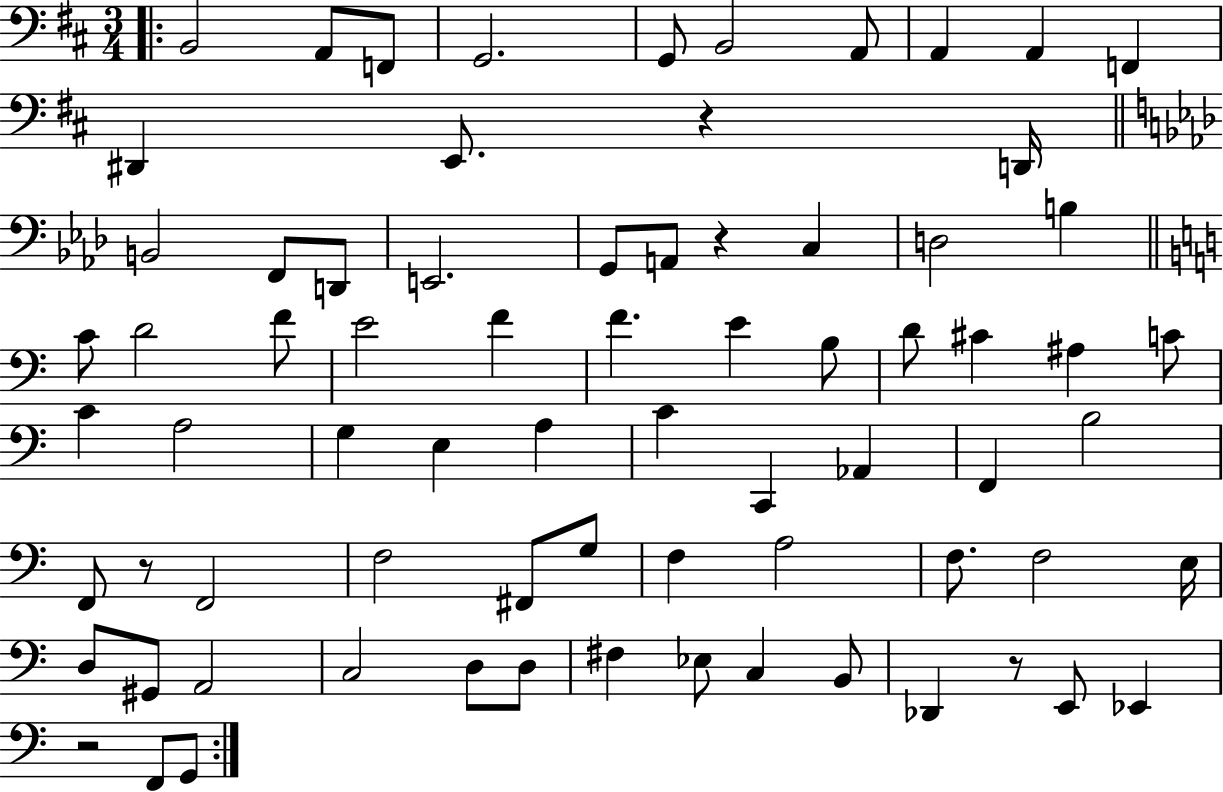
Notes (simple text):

B2/h A2/e F2/e G2/h. G2/e B2/h A2/e A2/q A2/q F2/q D#2/q E2/e. R/q D2/s B2/h F2/e D2/e E2/h. G2/e A2/e R/q C3/q D3/h B3/q C4/e D4/h F4/e E4/h F4/q F4/q. E4/q B3/e D4/e C#4/q A#3/q C4/e C4/q A3/h G3/q E3/q A3/q C4/q C2/q Ab2/q F2/q B3/h F2/e R/e F2/h F3/h F#2/e G3/e F3/q A3/h F3/e. F3/h E3/s D3/e G#2/e A2/h C3/h D3/e D3/e F#3/q Eb3/e C3/q B2/e Db2/q R/e E2/e Eb2/q R/h F2/e G2/e